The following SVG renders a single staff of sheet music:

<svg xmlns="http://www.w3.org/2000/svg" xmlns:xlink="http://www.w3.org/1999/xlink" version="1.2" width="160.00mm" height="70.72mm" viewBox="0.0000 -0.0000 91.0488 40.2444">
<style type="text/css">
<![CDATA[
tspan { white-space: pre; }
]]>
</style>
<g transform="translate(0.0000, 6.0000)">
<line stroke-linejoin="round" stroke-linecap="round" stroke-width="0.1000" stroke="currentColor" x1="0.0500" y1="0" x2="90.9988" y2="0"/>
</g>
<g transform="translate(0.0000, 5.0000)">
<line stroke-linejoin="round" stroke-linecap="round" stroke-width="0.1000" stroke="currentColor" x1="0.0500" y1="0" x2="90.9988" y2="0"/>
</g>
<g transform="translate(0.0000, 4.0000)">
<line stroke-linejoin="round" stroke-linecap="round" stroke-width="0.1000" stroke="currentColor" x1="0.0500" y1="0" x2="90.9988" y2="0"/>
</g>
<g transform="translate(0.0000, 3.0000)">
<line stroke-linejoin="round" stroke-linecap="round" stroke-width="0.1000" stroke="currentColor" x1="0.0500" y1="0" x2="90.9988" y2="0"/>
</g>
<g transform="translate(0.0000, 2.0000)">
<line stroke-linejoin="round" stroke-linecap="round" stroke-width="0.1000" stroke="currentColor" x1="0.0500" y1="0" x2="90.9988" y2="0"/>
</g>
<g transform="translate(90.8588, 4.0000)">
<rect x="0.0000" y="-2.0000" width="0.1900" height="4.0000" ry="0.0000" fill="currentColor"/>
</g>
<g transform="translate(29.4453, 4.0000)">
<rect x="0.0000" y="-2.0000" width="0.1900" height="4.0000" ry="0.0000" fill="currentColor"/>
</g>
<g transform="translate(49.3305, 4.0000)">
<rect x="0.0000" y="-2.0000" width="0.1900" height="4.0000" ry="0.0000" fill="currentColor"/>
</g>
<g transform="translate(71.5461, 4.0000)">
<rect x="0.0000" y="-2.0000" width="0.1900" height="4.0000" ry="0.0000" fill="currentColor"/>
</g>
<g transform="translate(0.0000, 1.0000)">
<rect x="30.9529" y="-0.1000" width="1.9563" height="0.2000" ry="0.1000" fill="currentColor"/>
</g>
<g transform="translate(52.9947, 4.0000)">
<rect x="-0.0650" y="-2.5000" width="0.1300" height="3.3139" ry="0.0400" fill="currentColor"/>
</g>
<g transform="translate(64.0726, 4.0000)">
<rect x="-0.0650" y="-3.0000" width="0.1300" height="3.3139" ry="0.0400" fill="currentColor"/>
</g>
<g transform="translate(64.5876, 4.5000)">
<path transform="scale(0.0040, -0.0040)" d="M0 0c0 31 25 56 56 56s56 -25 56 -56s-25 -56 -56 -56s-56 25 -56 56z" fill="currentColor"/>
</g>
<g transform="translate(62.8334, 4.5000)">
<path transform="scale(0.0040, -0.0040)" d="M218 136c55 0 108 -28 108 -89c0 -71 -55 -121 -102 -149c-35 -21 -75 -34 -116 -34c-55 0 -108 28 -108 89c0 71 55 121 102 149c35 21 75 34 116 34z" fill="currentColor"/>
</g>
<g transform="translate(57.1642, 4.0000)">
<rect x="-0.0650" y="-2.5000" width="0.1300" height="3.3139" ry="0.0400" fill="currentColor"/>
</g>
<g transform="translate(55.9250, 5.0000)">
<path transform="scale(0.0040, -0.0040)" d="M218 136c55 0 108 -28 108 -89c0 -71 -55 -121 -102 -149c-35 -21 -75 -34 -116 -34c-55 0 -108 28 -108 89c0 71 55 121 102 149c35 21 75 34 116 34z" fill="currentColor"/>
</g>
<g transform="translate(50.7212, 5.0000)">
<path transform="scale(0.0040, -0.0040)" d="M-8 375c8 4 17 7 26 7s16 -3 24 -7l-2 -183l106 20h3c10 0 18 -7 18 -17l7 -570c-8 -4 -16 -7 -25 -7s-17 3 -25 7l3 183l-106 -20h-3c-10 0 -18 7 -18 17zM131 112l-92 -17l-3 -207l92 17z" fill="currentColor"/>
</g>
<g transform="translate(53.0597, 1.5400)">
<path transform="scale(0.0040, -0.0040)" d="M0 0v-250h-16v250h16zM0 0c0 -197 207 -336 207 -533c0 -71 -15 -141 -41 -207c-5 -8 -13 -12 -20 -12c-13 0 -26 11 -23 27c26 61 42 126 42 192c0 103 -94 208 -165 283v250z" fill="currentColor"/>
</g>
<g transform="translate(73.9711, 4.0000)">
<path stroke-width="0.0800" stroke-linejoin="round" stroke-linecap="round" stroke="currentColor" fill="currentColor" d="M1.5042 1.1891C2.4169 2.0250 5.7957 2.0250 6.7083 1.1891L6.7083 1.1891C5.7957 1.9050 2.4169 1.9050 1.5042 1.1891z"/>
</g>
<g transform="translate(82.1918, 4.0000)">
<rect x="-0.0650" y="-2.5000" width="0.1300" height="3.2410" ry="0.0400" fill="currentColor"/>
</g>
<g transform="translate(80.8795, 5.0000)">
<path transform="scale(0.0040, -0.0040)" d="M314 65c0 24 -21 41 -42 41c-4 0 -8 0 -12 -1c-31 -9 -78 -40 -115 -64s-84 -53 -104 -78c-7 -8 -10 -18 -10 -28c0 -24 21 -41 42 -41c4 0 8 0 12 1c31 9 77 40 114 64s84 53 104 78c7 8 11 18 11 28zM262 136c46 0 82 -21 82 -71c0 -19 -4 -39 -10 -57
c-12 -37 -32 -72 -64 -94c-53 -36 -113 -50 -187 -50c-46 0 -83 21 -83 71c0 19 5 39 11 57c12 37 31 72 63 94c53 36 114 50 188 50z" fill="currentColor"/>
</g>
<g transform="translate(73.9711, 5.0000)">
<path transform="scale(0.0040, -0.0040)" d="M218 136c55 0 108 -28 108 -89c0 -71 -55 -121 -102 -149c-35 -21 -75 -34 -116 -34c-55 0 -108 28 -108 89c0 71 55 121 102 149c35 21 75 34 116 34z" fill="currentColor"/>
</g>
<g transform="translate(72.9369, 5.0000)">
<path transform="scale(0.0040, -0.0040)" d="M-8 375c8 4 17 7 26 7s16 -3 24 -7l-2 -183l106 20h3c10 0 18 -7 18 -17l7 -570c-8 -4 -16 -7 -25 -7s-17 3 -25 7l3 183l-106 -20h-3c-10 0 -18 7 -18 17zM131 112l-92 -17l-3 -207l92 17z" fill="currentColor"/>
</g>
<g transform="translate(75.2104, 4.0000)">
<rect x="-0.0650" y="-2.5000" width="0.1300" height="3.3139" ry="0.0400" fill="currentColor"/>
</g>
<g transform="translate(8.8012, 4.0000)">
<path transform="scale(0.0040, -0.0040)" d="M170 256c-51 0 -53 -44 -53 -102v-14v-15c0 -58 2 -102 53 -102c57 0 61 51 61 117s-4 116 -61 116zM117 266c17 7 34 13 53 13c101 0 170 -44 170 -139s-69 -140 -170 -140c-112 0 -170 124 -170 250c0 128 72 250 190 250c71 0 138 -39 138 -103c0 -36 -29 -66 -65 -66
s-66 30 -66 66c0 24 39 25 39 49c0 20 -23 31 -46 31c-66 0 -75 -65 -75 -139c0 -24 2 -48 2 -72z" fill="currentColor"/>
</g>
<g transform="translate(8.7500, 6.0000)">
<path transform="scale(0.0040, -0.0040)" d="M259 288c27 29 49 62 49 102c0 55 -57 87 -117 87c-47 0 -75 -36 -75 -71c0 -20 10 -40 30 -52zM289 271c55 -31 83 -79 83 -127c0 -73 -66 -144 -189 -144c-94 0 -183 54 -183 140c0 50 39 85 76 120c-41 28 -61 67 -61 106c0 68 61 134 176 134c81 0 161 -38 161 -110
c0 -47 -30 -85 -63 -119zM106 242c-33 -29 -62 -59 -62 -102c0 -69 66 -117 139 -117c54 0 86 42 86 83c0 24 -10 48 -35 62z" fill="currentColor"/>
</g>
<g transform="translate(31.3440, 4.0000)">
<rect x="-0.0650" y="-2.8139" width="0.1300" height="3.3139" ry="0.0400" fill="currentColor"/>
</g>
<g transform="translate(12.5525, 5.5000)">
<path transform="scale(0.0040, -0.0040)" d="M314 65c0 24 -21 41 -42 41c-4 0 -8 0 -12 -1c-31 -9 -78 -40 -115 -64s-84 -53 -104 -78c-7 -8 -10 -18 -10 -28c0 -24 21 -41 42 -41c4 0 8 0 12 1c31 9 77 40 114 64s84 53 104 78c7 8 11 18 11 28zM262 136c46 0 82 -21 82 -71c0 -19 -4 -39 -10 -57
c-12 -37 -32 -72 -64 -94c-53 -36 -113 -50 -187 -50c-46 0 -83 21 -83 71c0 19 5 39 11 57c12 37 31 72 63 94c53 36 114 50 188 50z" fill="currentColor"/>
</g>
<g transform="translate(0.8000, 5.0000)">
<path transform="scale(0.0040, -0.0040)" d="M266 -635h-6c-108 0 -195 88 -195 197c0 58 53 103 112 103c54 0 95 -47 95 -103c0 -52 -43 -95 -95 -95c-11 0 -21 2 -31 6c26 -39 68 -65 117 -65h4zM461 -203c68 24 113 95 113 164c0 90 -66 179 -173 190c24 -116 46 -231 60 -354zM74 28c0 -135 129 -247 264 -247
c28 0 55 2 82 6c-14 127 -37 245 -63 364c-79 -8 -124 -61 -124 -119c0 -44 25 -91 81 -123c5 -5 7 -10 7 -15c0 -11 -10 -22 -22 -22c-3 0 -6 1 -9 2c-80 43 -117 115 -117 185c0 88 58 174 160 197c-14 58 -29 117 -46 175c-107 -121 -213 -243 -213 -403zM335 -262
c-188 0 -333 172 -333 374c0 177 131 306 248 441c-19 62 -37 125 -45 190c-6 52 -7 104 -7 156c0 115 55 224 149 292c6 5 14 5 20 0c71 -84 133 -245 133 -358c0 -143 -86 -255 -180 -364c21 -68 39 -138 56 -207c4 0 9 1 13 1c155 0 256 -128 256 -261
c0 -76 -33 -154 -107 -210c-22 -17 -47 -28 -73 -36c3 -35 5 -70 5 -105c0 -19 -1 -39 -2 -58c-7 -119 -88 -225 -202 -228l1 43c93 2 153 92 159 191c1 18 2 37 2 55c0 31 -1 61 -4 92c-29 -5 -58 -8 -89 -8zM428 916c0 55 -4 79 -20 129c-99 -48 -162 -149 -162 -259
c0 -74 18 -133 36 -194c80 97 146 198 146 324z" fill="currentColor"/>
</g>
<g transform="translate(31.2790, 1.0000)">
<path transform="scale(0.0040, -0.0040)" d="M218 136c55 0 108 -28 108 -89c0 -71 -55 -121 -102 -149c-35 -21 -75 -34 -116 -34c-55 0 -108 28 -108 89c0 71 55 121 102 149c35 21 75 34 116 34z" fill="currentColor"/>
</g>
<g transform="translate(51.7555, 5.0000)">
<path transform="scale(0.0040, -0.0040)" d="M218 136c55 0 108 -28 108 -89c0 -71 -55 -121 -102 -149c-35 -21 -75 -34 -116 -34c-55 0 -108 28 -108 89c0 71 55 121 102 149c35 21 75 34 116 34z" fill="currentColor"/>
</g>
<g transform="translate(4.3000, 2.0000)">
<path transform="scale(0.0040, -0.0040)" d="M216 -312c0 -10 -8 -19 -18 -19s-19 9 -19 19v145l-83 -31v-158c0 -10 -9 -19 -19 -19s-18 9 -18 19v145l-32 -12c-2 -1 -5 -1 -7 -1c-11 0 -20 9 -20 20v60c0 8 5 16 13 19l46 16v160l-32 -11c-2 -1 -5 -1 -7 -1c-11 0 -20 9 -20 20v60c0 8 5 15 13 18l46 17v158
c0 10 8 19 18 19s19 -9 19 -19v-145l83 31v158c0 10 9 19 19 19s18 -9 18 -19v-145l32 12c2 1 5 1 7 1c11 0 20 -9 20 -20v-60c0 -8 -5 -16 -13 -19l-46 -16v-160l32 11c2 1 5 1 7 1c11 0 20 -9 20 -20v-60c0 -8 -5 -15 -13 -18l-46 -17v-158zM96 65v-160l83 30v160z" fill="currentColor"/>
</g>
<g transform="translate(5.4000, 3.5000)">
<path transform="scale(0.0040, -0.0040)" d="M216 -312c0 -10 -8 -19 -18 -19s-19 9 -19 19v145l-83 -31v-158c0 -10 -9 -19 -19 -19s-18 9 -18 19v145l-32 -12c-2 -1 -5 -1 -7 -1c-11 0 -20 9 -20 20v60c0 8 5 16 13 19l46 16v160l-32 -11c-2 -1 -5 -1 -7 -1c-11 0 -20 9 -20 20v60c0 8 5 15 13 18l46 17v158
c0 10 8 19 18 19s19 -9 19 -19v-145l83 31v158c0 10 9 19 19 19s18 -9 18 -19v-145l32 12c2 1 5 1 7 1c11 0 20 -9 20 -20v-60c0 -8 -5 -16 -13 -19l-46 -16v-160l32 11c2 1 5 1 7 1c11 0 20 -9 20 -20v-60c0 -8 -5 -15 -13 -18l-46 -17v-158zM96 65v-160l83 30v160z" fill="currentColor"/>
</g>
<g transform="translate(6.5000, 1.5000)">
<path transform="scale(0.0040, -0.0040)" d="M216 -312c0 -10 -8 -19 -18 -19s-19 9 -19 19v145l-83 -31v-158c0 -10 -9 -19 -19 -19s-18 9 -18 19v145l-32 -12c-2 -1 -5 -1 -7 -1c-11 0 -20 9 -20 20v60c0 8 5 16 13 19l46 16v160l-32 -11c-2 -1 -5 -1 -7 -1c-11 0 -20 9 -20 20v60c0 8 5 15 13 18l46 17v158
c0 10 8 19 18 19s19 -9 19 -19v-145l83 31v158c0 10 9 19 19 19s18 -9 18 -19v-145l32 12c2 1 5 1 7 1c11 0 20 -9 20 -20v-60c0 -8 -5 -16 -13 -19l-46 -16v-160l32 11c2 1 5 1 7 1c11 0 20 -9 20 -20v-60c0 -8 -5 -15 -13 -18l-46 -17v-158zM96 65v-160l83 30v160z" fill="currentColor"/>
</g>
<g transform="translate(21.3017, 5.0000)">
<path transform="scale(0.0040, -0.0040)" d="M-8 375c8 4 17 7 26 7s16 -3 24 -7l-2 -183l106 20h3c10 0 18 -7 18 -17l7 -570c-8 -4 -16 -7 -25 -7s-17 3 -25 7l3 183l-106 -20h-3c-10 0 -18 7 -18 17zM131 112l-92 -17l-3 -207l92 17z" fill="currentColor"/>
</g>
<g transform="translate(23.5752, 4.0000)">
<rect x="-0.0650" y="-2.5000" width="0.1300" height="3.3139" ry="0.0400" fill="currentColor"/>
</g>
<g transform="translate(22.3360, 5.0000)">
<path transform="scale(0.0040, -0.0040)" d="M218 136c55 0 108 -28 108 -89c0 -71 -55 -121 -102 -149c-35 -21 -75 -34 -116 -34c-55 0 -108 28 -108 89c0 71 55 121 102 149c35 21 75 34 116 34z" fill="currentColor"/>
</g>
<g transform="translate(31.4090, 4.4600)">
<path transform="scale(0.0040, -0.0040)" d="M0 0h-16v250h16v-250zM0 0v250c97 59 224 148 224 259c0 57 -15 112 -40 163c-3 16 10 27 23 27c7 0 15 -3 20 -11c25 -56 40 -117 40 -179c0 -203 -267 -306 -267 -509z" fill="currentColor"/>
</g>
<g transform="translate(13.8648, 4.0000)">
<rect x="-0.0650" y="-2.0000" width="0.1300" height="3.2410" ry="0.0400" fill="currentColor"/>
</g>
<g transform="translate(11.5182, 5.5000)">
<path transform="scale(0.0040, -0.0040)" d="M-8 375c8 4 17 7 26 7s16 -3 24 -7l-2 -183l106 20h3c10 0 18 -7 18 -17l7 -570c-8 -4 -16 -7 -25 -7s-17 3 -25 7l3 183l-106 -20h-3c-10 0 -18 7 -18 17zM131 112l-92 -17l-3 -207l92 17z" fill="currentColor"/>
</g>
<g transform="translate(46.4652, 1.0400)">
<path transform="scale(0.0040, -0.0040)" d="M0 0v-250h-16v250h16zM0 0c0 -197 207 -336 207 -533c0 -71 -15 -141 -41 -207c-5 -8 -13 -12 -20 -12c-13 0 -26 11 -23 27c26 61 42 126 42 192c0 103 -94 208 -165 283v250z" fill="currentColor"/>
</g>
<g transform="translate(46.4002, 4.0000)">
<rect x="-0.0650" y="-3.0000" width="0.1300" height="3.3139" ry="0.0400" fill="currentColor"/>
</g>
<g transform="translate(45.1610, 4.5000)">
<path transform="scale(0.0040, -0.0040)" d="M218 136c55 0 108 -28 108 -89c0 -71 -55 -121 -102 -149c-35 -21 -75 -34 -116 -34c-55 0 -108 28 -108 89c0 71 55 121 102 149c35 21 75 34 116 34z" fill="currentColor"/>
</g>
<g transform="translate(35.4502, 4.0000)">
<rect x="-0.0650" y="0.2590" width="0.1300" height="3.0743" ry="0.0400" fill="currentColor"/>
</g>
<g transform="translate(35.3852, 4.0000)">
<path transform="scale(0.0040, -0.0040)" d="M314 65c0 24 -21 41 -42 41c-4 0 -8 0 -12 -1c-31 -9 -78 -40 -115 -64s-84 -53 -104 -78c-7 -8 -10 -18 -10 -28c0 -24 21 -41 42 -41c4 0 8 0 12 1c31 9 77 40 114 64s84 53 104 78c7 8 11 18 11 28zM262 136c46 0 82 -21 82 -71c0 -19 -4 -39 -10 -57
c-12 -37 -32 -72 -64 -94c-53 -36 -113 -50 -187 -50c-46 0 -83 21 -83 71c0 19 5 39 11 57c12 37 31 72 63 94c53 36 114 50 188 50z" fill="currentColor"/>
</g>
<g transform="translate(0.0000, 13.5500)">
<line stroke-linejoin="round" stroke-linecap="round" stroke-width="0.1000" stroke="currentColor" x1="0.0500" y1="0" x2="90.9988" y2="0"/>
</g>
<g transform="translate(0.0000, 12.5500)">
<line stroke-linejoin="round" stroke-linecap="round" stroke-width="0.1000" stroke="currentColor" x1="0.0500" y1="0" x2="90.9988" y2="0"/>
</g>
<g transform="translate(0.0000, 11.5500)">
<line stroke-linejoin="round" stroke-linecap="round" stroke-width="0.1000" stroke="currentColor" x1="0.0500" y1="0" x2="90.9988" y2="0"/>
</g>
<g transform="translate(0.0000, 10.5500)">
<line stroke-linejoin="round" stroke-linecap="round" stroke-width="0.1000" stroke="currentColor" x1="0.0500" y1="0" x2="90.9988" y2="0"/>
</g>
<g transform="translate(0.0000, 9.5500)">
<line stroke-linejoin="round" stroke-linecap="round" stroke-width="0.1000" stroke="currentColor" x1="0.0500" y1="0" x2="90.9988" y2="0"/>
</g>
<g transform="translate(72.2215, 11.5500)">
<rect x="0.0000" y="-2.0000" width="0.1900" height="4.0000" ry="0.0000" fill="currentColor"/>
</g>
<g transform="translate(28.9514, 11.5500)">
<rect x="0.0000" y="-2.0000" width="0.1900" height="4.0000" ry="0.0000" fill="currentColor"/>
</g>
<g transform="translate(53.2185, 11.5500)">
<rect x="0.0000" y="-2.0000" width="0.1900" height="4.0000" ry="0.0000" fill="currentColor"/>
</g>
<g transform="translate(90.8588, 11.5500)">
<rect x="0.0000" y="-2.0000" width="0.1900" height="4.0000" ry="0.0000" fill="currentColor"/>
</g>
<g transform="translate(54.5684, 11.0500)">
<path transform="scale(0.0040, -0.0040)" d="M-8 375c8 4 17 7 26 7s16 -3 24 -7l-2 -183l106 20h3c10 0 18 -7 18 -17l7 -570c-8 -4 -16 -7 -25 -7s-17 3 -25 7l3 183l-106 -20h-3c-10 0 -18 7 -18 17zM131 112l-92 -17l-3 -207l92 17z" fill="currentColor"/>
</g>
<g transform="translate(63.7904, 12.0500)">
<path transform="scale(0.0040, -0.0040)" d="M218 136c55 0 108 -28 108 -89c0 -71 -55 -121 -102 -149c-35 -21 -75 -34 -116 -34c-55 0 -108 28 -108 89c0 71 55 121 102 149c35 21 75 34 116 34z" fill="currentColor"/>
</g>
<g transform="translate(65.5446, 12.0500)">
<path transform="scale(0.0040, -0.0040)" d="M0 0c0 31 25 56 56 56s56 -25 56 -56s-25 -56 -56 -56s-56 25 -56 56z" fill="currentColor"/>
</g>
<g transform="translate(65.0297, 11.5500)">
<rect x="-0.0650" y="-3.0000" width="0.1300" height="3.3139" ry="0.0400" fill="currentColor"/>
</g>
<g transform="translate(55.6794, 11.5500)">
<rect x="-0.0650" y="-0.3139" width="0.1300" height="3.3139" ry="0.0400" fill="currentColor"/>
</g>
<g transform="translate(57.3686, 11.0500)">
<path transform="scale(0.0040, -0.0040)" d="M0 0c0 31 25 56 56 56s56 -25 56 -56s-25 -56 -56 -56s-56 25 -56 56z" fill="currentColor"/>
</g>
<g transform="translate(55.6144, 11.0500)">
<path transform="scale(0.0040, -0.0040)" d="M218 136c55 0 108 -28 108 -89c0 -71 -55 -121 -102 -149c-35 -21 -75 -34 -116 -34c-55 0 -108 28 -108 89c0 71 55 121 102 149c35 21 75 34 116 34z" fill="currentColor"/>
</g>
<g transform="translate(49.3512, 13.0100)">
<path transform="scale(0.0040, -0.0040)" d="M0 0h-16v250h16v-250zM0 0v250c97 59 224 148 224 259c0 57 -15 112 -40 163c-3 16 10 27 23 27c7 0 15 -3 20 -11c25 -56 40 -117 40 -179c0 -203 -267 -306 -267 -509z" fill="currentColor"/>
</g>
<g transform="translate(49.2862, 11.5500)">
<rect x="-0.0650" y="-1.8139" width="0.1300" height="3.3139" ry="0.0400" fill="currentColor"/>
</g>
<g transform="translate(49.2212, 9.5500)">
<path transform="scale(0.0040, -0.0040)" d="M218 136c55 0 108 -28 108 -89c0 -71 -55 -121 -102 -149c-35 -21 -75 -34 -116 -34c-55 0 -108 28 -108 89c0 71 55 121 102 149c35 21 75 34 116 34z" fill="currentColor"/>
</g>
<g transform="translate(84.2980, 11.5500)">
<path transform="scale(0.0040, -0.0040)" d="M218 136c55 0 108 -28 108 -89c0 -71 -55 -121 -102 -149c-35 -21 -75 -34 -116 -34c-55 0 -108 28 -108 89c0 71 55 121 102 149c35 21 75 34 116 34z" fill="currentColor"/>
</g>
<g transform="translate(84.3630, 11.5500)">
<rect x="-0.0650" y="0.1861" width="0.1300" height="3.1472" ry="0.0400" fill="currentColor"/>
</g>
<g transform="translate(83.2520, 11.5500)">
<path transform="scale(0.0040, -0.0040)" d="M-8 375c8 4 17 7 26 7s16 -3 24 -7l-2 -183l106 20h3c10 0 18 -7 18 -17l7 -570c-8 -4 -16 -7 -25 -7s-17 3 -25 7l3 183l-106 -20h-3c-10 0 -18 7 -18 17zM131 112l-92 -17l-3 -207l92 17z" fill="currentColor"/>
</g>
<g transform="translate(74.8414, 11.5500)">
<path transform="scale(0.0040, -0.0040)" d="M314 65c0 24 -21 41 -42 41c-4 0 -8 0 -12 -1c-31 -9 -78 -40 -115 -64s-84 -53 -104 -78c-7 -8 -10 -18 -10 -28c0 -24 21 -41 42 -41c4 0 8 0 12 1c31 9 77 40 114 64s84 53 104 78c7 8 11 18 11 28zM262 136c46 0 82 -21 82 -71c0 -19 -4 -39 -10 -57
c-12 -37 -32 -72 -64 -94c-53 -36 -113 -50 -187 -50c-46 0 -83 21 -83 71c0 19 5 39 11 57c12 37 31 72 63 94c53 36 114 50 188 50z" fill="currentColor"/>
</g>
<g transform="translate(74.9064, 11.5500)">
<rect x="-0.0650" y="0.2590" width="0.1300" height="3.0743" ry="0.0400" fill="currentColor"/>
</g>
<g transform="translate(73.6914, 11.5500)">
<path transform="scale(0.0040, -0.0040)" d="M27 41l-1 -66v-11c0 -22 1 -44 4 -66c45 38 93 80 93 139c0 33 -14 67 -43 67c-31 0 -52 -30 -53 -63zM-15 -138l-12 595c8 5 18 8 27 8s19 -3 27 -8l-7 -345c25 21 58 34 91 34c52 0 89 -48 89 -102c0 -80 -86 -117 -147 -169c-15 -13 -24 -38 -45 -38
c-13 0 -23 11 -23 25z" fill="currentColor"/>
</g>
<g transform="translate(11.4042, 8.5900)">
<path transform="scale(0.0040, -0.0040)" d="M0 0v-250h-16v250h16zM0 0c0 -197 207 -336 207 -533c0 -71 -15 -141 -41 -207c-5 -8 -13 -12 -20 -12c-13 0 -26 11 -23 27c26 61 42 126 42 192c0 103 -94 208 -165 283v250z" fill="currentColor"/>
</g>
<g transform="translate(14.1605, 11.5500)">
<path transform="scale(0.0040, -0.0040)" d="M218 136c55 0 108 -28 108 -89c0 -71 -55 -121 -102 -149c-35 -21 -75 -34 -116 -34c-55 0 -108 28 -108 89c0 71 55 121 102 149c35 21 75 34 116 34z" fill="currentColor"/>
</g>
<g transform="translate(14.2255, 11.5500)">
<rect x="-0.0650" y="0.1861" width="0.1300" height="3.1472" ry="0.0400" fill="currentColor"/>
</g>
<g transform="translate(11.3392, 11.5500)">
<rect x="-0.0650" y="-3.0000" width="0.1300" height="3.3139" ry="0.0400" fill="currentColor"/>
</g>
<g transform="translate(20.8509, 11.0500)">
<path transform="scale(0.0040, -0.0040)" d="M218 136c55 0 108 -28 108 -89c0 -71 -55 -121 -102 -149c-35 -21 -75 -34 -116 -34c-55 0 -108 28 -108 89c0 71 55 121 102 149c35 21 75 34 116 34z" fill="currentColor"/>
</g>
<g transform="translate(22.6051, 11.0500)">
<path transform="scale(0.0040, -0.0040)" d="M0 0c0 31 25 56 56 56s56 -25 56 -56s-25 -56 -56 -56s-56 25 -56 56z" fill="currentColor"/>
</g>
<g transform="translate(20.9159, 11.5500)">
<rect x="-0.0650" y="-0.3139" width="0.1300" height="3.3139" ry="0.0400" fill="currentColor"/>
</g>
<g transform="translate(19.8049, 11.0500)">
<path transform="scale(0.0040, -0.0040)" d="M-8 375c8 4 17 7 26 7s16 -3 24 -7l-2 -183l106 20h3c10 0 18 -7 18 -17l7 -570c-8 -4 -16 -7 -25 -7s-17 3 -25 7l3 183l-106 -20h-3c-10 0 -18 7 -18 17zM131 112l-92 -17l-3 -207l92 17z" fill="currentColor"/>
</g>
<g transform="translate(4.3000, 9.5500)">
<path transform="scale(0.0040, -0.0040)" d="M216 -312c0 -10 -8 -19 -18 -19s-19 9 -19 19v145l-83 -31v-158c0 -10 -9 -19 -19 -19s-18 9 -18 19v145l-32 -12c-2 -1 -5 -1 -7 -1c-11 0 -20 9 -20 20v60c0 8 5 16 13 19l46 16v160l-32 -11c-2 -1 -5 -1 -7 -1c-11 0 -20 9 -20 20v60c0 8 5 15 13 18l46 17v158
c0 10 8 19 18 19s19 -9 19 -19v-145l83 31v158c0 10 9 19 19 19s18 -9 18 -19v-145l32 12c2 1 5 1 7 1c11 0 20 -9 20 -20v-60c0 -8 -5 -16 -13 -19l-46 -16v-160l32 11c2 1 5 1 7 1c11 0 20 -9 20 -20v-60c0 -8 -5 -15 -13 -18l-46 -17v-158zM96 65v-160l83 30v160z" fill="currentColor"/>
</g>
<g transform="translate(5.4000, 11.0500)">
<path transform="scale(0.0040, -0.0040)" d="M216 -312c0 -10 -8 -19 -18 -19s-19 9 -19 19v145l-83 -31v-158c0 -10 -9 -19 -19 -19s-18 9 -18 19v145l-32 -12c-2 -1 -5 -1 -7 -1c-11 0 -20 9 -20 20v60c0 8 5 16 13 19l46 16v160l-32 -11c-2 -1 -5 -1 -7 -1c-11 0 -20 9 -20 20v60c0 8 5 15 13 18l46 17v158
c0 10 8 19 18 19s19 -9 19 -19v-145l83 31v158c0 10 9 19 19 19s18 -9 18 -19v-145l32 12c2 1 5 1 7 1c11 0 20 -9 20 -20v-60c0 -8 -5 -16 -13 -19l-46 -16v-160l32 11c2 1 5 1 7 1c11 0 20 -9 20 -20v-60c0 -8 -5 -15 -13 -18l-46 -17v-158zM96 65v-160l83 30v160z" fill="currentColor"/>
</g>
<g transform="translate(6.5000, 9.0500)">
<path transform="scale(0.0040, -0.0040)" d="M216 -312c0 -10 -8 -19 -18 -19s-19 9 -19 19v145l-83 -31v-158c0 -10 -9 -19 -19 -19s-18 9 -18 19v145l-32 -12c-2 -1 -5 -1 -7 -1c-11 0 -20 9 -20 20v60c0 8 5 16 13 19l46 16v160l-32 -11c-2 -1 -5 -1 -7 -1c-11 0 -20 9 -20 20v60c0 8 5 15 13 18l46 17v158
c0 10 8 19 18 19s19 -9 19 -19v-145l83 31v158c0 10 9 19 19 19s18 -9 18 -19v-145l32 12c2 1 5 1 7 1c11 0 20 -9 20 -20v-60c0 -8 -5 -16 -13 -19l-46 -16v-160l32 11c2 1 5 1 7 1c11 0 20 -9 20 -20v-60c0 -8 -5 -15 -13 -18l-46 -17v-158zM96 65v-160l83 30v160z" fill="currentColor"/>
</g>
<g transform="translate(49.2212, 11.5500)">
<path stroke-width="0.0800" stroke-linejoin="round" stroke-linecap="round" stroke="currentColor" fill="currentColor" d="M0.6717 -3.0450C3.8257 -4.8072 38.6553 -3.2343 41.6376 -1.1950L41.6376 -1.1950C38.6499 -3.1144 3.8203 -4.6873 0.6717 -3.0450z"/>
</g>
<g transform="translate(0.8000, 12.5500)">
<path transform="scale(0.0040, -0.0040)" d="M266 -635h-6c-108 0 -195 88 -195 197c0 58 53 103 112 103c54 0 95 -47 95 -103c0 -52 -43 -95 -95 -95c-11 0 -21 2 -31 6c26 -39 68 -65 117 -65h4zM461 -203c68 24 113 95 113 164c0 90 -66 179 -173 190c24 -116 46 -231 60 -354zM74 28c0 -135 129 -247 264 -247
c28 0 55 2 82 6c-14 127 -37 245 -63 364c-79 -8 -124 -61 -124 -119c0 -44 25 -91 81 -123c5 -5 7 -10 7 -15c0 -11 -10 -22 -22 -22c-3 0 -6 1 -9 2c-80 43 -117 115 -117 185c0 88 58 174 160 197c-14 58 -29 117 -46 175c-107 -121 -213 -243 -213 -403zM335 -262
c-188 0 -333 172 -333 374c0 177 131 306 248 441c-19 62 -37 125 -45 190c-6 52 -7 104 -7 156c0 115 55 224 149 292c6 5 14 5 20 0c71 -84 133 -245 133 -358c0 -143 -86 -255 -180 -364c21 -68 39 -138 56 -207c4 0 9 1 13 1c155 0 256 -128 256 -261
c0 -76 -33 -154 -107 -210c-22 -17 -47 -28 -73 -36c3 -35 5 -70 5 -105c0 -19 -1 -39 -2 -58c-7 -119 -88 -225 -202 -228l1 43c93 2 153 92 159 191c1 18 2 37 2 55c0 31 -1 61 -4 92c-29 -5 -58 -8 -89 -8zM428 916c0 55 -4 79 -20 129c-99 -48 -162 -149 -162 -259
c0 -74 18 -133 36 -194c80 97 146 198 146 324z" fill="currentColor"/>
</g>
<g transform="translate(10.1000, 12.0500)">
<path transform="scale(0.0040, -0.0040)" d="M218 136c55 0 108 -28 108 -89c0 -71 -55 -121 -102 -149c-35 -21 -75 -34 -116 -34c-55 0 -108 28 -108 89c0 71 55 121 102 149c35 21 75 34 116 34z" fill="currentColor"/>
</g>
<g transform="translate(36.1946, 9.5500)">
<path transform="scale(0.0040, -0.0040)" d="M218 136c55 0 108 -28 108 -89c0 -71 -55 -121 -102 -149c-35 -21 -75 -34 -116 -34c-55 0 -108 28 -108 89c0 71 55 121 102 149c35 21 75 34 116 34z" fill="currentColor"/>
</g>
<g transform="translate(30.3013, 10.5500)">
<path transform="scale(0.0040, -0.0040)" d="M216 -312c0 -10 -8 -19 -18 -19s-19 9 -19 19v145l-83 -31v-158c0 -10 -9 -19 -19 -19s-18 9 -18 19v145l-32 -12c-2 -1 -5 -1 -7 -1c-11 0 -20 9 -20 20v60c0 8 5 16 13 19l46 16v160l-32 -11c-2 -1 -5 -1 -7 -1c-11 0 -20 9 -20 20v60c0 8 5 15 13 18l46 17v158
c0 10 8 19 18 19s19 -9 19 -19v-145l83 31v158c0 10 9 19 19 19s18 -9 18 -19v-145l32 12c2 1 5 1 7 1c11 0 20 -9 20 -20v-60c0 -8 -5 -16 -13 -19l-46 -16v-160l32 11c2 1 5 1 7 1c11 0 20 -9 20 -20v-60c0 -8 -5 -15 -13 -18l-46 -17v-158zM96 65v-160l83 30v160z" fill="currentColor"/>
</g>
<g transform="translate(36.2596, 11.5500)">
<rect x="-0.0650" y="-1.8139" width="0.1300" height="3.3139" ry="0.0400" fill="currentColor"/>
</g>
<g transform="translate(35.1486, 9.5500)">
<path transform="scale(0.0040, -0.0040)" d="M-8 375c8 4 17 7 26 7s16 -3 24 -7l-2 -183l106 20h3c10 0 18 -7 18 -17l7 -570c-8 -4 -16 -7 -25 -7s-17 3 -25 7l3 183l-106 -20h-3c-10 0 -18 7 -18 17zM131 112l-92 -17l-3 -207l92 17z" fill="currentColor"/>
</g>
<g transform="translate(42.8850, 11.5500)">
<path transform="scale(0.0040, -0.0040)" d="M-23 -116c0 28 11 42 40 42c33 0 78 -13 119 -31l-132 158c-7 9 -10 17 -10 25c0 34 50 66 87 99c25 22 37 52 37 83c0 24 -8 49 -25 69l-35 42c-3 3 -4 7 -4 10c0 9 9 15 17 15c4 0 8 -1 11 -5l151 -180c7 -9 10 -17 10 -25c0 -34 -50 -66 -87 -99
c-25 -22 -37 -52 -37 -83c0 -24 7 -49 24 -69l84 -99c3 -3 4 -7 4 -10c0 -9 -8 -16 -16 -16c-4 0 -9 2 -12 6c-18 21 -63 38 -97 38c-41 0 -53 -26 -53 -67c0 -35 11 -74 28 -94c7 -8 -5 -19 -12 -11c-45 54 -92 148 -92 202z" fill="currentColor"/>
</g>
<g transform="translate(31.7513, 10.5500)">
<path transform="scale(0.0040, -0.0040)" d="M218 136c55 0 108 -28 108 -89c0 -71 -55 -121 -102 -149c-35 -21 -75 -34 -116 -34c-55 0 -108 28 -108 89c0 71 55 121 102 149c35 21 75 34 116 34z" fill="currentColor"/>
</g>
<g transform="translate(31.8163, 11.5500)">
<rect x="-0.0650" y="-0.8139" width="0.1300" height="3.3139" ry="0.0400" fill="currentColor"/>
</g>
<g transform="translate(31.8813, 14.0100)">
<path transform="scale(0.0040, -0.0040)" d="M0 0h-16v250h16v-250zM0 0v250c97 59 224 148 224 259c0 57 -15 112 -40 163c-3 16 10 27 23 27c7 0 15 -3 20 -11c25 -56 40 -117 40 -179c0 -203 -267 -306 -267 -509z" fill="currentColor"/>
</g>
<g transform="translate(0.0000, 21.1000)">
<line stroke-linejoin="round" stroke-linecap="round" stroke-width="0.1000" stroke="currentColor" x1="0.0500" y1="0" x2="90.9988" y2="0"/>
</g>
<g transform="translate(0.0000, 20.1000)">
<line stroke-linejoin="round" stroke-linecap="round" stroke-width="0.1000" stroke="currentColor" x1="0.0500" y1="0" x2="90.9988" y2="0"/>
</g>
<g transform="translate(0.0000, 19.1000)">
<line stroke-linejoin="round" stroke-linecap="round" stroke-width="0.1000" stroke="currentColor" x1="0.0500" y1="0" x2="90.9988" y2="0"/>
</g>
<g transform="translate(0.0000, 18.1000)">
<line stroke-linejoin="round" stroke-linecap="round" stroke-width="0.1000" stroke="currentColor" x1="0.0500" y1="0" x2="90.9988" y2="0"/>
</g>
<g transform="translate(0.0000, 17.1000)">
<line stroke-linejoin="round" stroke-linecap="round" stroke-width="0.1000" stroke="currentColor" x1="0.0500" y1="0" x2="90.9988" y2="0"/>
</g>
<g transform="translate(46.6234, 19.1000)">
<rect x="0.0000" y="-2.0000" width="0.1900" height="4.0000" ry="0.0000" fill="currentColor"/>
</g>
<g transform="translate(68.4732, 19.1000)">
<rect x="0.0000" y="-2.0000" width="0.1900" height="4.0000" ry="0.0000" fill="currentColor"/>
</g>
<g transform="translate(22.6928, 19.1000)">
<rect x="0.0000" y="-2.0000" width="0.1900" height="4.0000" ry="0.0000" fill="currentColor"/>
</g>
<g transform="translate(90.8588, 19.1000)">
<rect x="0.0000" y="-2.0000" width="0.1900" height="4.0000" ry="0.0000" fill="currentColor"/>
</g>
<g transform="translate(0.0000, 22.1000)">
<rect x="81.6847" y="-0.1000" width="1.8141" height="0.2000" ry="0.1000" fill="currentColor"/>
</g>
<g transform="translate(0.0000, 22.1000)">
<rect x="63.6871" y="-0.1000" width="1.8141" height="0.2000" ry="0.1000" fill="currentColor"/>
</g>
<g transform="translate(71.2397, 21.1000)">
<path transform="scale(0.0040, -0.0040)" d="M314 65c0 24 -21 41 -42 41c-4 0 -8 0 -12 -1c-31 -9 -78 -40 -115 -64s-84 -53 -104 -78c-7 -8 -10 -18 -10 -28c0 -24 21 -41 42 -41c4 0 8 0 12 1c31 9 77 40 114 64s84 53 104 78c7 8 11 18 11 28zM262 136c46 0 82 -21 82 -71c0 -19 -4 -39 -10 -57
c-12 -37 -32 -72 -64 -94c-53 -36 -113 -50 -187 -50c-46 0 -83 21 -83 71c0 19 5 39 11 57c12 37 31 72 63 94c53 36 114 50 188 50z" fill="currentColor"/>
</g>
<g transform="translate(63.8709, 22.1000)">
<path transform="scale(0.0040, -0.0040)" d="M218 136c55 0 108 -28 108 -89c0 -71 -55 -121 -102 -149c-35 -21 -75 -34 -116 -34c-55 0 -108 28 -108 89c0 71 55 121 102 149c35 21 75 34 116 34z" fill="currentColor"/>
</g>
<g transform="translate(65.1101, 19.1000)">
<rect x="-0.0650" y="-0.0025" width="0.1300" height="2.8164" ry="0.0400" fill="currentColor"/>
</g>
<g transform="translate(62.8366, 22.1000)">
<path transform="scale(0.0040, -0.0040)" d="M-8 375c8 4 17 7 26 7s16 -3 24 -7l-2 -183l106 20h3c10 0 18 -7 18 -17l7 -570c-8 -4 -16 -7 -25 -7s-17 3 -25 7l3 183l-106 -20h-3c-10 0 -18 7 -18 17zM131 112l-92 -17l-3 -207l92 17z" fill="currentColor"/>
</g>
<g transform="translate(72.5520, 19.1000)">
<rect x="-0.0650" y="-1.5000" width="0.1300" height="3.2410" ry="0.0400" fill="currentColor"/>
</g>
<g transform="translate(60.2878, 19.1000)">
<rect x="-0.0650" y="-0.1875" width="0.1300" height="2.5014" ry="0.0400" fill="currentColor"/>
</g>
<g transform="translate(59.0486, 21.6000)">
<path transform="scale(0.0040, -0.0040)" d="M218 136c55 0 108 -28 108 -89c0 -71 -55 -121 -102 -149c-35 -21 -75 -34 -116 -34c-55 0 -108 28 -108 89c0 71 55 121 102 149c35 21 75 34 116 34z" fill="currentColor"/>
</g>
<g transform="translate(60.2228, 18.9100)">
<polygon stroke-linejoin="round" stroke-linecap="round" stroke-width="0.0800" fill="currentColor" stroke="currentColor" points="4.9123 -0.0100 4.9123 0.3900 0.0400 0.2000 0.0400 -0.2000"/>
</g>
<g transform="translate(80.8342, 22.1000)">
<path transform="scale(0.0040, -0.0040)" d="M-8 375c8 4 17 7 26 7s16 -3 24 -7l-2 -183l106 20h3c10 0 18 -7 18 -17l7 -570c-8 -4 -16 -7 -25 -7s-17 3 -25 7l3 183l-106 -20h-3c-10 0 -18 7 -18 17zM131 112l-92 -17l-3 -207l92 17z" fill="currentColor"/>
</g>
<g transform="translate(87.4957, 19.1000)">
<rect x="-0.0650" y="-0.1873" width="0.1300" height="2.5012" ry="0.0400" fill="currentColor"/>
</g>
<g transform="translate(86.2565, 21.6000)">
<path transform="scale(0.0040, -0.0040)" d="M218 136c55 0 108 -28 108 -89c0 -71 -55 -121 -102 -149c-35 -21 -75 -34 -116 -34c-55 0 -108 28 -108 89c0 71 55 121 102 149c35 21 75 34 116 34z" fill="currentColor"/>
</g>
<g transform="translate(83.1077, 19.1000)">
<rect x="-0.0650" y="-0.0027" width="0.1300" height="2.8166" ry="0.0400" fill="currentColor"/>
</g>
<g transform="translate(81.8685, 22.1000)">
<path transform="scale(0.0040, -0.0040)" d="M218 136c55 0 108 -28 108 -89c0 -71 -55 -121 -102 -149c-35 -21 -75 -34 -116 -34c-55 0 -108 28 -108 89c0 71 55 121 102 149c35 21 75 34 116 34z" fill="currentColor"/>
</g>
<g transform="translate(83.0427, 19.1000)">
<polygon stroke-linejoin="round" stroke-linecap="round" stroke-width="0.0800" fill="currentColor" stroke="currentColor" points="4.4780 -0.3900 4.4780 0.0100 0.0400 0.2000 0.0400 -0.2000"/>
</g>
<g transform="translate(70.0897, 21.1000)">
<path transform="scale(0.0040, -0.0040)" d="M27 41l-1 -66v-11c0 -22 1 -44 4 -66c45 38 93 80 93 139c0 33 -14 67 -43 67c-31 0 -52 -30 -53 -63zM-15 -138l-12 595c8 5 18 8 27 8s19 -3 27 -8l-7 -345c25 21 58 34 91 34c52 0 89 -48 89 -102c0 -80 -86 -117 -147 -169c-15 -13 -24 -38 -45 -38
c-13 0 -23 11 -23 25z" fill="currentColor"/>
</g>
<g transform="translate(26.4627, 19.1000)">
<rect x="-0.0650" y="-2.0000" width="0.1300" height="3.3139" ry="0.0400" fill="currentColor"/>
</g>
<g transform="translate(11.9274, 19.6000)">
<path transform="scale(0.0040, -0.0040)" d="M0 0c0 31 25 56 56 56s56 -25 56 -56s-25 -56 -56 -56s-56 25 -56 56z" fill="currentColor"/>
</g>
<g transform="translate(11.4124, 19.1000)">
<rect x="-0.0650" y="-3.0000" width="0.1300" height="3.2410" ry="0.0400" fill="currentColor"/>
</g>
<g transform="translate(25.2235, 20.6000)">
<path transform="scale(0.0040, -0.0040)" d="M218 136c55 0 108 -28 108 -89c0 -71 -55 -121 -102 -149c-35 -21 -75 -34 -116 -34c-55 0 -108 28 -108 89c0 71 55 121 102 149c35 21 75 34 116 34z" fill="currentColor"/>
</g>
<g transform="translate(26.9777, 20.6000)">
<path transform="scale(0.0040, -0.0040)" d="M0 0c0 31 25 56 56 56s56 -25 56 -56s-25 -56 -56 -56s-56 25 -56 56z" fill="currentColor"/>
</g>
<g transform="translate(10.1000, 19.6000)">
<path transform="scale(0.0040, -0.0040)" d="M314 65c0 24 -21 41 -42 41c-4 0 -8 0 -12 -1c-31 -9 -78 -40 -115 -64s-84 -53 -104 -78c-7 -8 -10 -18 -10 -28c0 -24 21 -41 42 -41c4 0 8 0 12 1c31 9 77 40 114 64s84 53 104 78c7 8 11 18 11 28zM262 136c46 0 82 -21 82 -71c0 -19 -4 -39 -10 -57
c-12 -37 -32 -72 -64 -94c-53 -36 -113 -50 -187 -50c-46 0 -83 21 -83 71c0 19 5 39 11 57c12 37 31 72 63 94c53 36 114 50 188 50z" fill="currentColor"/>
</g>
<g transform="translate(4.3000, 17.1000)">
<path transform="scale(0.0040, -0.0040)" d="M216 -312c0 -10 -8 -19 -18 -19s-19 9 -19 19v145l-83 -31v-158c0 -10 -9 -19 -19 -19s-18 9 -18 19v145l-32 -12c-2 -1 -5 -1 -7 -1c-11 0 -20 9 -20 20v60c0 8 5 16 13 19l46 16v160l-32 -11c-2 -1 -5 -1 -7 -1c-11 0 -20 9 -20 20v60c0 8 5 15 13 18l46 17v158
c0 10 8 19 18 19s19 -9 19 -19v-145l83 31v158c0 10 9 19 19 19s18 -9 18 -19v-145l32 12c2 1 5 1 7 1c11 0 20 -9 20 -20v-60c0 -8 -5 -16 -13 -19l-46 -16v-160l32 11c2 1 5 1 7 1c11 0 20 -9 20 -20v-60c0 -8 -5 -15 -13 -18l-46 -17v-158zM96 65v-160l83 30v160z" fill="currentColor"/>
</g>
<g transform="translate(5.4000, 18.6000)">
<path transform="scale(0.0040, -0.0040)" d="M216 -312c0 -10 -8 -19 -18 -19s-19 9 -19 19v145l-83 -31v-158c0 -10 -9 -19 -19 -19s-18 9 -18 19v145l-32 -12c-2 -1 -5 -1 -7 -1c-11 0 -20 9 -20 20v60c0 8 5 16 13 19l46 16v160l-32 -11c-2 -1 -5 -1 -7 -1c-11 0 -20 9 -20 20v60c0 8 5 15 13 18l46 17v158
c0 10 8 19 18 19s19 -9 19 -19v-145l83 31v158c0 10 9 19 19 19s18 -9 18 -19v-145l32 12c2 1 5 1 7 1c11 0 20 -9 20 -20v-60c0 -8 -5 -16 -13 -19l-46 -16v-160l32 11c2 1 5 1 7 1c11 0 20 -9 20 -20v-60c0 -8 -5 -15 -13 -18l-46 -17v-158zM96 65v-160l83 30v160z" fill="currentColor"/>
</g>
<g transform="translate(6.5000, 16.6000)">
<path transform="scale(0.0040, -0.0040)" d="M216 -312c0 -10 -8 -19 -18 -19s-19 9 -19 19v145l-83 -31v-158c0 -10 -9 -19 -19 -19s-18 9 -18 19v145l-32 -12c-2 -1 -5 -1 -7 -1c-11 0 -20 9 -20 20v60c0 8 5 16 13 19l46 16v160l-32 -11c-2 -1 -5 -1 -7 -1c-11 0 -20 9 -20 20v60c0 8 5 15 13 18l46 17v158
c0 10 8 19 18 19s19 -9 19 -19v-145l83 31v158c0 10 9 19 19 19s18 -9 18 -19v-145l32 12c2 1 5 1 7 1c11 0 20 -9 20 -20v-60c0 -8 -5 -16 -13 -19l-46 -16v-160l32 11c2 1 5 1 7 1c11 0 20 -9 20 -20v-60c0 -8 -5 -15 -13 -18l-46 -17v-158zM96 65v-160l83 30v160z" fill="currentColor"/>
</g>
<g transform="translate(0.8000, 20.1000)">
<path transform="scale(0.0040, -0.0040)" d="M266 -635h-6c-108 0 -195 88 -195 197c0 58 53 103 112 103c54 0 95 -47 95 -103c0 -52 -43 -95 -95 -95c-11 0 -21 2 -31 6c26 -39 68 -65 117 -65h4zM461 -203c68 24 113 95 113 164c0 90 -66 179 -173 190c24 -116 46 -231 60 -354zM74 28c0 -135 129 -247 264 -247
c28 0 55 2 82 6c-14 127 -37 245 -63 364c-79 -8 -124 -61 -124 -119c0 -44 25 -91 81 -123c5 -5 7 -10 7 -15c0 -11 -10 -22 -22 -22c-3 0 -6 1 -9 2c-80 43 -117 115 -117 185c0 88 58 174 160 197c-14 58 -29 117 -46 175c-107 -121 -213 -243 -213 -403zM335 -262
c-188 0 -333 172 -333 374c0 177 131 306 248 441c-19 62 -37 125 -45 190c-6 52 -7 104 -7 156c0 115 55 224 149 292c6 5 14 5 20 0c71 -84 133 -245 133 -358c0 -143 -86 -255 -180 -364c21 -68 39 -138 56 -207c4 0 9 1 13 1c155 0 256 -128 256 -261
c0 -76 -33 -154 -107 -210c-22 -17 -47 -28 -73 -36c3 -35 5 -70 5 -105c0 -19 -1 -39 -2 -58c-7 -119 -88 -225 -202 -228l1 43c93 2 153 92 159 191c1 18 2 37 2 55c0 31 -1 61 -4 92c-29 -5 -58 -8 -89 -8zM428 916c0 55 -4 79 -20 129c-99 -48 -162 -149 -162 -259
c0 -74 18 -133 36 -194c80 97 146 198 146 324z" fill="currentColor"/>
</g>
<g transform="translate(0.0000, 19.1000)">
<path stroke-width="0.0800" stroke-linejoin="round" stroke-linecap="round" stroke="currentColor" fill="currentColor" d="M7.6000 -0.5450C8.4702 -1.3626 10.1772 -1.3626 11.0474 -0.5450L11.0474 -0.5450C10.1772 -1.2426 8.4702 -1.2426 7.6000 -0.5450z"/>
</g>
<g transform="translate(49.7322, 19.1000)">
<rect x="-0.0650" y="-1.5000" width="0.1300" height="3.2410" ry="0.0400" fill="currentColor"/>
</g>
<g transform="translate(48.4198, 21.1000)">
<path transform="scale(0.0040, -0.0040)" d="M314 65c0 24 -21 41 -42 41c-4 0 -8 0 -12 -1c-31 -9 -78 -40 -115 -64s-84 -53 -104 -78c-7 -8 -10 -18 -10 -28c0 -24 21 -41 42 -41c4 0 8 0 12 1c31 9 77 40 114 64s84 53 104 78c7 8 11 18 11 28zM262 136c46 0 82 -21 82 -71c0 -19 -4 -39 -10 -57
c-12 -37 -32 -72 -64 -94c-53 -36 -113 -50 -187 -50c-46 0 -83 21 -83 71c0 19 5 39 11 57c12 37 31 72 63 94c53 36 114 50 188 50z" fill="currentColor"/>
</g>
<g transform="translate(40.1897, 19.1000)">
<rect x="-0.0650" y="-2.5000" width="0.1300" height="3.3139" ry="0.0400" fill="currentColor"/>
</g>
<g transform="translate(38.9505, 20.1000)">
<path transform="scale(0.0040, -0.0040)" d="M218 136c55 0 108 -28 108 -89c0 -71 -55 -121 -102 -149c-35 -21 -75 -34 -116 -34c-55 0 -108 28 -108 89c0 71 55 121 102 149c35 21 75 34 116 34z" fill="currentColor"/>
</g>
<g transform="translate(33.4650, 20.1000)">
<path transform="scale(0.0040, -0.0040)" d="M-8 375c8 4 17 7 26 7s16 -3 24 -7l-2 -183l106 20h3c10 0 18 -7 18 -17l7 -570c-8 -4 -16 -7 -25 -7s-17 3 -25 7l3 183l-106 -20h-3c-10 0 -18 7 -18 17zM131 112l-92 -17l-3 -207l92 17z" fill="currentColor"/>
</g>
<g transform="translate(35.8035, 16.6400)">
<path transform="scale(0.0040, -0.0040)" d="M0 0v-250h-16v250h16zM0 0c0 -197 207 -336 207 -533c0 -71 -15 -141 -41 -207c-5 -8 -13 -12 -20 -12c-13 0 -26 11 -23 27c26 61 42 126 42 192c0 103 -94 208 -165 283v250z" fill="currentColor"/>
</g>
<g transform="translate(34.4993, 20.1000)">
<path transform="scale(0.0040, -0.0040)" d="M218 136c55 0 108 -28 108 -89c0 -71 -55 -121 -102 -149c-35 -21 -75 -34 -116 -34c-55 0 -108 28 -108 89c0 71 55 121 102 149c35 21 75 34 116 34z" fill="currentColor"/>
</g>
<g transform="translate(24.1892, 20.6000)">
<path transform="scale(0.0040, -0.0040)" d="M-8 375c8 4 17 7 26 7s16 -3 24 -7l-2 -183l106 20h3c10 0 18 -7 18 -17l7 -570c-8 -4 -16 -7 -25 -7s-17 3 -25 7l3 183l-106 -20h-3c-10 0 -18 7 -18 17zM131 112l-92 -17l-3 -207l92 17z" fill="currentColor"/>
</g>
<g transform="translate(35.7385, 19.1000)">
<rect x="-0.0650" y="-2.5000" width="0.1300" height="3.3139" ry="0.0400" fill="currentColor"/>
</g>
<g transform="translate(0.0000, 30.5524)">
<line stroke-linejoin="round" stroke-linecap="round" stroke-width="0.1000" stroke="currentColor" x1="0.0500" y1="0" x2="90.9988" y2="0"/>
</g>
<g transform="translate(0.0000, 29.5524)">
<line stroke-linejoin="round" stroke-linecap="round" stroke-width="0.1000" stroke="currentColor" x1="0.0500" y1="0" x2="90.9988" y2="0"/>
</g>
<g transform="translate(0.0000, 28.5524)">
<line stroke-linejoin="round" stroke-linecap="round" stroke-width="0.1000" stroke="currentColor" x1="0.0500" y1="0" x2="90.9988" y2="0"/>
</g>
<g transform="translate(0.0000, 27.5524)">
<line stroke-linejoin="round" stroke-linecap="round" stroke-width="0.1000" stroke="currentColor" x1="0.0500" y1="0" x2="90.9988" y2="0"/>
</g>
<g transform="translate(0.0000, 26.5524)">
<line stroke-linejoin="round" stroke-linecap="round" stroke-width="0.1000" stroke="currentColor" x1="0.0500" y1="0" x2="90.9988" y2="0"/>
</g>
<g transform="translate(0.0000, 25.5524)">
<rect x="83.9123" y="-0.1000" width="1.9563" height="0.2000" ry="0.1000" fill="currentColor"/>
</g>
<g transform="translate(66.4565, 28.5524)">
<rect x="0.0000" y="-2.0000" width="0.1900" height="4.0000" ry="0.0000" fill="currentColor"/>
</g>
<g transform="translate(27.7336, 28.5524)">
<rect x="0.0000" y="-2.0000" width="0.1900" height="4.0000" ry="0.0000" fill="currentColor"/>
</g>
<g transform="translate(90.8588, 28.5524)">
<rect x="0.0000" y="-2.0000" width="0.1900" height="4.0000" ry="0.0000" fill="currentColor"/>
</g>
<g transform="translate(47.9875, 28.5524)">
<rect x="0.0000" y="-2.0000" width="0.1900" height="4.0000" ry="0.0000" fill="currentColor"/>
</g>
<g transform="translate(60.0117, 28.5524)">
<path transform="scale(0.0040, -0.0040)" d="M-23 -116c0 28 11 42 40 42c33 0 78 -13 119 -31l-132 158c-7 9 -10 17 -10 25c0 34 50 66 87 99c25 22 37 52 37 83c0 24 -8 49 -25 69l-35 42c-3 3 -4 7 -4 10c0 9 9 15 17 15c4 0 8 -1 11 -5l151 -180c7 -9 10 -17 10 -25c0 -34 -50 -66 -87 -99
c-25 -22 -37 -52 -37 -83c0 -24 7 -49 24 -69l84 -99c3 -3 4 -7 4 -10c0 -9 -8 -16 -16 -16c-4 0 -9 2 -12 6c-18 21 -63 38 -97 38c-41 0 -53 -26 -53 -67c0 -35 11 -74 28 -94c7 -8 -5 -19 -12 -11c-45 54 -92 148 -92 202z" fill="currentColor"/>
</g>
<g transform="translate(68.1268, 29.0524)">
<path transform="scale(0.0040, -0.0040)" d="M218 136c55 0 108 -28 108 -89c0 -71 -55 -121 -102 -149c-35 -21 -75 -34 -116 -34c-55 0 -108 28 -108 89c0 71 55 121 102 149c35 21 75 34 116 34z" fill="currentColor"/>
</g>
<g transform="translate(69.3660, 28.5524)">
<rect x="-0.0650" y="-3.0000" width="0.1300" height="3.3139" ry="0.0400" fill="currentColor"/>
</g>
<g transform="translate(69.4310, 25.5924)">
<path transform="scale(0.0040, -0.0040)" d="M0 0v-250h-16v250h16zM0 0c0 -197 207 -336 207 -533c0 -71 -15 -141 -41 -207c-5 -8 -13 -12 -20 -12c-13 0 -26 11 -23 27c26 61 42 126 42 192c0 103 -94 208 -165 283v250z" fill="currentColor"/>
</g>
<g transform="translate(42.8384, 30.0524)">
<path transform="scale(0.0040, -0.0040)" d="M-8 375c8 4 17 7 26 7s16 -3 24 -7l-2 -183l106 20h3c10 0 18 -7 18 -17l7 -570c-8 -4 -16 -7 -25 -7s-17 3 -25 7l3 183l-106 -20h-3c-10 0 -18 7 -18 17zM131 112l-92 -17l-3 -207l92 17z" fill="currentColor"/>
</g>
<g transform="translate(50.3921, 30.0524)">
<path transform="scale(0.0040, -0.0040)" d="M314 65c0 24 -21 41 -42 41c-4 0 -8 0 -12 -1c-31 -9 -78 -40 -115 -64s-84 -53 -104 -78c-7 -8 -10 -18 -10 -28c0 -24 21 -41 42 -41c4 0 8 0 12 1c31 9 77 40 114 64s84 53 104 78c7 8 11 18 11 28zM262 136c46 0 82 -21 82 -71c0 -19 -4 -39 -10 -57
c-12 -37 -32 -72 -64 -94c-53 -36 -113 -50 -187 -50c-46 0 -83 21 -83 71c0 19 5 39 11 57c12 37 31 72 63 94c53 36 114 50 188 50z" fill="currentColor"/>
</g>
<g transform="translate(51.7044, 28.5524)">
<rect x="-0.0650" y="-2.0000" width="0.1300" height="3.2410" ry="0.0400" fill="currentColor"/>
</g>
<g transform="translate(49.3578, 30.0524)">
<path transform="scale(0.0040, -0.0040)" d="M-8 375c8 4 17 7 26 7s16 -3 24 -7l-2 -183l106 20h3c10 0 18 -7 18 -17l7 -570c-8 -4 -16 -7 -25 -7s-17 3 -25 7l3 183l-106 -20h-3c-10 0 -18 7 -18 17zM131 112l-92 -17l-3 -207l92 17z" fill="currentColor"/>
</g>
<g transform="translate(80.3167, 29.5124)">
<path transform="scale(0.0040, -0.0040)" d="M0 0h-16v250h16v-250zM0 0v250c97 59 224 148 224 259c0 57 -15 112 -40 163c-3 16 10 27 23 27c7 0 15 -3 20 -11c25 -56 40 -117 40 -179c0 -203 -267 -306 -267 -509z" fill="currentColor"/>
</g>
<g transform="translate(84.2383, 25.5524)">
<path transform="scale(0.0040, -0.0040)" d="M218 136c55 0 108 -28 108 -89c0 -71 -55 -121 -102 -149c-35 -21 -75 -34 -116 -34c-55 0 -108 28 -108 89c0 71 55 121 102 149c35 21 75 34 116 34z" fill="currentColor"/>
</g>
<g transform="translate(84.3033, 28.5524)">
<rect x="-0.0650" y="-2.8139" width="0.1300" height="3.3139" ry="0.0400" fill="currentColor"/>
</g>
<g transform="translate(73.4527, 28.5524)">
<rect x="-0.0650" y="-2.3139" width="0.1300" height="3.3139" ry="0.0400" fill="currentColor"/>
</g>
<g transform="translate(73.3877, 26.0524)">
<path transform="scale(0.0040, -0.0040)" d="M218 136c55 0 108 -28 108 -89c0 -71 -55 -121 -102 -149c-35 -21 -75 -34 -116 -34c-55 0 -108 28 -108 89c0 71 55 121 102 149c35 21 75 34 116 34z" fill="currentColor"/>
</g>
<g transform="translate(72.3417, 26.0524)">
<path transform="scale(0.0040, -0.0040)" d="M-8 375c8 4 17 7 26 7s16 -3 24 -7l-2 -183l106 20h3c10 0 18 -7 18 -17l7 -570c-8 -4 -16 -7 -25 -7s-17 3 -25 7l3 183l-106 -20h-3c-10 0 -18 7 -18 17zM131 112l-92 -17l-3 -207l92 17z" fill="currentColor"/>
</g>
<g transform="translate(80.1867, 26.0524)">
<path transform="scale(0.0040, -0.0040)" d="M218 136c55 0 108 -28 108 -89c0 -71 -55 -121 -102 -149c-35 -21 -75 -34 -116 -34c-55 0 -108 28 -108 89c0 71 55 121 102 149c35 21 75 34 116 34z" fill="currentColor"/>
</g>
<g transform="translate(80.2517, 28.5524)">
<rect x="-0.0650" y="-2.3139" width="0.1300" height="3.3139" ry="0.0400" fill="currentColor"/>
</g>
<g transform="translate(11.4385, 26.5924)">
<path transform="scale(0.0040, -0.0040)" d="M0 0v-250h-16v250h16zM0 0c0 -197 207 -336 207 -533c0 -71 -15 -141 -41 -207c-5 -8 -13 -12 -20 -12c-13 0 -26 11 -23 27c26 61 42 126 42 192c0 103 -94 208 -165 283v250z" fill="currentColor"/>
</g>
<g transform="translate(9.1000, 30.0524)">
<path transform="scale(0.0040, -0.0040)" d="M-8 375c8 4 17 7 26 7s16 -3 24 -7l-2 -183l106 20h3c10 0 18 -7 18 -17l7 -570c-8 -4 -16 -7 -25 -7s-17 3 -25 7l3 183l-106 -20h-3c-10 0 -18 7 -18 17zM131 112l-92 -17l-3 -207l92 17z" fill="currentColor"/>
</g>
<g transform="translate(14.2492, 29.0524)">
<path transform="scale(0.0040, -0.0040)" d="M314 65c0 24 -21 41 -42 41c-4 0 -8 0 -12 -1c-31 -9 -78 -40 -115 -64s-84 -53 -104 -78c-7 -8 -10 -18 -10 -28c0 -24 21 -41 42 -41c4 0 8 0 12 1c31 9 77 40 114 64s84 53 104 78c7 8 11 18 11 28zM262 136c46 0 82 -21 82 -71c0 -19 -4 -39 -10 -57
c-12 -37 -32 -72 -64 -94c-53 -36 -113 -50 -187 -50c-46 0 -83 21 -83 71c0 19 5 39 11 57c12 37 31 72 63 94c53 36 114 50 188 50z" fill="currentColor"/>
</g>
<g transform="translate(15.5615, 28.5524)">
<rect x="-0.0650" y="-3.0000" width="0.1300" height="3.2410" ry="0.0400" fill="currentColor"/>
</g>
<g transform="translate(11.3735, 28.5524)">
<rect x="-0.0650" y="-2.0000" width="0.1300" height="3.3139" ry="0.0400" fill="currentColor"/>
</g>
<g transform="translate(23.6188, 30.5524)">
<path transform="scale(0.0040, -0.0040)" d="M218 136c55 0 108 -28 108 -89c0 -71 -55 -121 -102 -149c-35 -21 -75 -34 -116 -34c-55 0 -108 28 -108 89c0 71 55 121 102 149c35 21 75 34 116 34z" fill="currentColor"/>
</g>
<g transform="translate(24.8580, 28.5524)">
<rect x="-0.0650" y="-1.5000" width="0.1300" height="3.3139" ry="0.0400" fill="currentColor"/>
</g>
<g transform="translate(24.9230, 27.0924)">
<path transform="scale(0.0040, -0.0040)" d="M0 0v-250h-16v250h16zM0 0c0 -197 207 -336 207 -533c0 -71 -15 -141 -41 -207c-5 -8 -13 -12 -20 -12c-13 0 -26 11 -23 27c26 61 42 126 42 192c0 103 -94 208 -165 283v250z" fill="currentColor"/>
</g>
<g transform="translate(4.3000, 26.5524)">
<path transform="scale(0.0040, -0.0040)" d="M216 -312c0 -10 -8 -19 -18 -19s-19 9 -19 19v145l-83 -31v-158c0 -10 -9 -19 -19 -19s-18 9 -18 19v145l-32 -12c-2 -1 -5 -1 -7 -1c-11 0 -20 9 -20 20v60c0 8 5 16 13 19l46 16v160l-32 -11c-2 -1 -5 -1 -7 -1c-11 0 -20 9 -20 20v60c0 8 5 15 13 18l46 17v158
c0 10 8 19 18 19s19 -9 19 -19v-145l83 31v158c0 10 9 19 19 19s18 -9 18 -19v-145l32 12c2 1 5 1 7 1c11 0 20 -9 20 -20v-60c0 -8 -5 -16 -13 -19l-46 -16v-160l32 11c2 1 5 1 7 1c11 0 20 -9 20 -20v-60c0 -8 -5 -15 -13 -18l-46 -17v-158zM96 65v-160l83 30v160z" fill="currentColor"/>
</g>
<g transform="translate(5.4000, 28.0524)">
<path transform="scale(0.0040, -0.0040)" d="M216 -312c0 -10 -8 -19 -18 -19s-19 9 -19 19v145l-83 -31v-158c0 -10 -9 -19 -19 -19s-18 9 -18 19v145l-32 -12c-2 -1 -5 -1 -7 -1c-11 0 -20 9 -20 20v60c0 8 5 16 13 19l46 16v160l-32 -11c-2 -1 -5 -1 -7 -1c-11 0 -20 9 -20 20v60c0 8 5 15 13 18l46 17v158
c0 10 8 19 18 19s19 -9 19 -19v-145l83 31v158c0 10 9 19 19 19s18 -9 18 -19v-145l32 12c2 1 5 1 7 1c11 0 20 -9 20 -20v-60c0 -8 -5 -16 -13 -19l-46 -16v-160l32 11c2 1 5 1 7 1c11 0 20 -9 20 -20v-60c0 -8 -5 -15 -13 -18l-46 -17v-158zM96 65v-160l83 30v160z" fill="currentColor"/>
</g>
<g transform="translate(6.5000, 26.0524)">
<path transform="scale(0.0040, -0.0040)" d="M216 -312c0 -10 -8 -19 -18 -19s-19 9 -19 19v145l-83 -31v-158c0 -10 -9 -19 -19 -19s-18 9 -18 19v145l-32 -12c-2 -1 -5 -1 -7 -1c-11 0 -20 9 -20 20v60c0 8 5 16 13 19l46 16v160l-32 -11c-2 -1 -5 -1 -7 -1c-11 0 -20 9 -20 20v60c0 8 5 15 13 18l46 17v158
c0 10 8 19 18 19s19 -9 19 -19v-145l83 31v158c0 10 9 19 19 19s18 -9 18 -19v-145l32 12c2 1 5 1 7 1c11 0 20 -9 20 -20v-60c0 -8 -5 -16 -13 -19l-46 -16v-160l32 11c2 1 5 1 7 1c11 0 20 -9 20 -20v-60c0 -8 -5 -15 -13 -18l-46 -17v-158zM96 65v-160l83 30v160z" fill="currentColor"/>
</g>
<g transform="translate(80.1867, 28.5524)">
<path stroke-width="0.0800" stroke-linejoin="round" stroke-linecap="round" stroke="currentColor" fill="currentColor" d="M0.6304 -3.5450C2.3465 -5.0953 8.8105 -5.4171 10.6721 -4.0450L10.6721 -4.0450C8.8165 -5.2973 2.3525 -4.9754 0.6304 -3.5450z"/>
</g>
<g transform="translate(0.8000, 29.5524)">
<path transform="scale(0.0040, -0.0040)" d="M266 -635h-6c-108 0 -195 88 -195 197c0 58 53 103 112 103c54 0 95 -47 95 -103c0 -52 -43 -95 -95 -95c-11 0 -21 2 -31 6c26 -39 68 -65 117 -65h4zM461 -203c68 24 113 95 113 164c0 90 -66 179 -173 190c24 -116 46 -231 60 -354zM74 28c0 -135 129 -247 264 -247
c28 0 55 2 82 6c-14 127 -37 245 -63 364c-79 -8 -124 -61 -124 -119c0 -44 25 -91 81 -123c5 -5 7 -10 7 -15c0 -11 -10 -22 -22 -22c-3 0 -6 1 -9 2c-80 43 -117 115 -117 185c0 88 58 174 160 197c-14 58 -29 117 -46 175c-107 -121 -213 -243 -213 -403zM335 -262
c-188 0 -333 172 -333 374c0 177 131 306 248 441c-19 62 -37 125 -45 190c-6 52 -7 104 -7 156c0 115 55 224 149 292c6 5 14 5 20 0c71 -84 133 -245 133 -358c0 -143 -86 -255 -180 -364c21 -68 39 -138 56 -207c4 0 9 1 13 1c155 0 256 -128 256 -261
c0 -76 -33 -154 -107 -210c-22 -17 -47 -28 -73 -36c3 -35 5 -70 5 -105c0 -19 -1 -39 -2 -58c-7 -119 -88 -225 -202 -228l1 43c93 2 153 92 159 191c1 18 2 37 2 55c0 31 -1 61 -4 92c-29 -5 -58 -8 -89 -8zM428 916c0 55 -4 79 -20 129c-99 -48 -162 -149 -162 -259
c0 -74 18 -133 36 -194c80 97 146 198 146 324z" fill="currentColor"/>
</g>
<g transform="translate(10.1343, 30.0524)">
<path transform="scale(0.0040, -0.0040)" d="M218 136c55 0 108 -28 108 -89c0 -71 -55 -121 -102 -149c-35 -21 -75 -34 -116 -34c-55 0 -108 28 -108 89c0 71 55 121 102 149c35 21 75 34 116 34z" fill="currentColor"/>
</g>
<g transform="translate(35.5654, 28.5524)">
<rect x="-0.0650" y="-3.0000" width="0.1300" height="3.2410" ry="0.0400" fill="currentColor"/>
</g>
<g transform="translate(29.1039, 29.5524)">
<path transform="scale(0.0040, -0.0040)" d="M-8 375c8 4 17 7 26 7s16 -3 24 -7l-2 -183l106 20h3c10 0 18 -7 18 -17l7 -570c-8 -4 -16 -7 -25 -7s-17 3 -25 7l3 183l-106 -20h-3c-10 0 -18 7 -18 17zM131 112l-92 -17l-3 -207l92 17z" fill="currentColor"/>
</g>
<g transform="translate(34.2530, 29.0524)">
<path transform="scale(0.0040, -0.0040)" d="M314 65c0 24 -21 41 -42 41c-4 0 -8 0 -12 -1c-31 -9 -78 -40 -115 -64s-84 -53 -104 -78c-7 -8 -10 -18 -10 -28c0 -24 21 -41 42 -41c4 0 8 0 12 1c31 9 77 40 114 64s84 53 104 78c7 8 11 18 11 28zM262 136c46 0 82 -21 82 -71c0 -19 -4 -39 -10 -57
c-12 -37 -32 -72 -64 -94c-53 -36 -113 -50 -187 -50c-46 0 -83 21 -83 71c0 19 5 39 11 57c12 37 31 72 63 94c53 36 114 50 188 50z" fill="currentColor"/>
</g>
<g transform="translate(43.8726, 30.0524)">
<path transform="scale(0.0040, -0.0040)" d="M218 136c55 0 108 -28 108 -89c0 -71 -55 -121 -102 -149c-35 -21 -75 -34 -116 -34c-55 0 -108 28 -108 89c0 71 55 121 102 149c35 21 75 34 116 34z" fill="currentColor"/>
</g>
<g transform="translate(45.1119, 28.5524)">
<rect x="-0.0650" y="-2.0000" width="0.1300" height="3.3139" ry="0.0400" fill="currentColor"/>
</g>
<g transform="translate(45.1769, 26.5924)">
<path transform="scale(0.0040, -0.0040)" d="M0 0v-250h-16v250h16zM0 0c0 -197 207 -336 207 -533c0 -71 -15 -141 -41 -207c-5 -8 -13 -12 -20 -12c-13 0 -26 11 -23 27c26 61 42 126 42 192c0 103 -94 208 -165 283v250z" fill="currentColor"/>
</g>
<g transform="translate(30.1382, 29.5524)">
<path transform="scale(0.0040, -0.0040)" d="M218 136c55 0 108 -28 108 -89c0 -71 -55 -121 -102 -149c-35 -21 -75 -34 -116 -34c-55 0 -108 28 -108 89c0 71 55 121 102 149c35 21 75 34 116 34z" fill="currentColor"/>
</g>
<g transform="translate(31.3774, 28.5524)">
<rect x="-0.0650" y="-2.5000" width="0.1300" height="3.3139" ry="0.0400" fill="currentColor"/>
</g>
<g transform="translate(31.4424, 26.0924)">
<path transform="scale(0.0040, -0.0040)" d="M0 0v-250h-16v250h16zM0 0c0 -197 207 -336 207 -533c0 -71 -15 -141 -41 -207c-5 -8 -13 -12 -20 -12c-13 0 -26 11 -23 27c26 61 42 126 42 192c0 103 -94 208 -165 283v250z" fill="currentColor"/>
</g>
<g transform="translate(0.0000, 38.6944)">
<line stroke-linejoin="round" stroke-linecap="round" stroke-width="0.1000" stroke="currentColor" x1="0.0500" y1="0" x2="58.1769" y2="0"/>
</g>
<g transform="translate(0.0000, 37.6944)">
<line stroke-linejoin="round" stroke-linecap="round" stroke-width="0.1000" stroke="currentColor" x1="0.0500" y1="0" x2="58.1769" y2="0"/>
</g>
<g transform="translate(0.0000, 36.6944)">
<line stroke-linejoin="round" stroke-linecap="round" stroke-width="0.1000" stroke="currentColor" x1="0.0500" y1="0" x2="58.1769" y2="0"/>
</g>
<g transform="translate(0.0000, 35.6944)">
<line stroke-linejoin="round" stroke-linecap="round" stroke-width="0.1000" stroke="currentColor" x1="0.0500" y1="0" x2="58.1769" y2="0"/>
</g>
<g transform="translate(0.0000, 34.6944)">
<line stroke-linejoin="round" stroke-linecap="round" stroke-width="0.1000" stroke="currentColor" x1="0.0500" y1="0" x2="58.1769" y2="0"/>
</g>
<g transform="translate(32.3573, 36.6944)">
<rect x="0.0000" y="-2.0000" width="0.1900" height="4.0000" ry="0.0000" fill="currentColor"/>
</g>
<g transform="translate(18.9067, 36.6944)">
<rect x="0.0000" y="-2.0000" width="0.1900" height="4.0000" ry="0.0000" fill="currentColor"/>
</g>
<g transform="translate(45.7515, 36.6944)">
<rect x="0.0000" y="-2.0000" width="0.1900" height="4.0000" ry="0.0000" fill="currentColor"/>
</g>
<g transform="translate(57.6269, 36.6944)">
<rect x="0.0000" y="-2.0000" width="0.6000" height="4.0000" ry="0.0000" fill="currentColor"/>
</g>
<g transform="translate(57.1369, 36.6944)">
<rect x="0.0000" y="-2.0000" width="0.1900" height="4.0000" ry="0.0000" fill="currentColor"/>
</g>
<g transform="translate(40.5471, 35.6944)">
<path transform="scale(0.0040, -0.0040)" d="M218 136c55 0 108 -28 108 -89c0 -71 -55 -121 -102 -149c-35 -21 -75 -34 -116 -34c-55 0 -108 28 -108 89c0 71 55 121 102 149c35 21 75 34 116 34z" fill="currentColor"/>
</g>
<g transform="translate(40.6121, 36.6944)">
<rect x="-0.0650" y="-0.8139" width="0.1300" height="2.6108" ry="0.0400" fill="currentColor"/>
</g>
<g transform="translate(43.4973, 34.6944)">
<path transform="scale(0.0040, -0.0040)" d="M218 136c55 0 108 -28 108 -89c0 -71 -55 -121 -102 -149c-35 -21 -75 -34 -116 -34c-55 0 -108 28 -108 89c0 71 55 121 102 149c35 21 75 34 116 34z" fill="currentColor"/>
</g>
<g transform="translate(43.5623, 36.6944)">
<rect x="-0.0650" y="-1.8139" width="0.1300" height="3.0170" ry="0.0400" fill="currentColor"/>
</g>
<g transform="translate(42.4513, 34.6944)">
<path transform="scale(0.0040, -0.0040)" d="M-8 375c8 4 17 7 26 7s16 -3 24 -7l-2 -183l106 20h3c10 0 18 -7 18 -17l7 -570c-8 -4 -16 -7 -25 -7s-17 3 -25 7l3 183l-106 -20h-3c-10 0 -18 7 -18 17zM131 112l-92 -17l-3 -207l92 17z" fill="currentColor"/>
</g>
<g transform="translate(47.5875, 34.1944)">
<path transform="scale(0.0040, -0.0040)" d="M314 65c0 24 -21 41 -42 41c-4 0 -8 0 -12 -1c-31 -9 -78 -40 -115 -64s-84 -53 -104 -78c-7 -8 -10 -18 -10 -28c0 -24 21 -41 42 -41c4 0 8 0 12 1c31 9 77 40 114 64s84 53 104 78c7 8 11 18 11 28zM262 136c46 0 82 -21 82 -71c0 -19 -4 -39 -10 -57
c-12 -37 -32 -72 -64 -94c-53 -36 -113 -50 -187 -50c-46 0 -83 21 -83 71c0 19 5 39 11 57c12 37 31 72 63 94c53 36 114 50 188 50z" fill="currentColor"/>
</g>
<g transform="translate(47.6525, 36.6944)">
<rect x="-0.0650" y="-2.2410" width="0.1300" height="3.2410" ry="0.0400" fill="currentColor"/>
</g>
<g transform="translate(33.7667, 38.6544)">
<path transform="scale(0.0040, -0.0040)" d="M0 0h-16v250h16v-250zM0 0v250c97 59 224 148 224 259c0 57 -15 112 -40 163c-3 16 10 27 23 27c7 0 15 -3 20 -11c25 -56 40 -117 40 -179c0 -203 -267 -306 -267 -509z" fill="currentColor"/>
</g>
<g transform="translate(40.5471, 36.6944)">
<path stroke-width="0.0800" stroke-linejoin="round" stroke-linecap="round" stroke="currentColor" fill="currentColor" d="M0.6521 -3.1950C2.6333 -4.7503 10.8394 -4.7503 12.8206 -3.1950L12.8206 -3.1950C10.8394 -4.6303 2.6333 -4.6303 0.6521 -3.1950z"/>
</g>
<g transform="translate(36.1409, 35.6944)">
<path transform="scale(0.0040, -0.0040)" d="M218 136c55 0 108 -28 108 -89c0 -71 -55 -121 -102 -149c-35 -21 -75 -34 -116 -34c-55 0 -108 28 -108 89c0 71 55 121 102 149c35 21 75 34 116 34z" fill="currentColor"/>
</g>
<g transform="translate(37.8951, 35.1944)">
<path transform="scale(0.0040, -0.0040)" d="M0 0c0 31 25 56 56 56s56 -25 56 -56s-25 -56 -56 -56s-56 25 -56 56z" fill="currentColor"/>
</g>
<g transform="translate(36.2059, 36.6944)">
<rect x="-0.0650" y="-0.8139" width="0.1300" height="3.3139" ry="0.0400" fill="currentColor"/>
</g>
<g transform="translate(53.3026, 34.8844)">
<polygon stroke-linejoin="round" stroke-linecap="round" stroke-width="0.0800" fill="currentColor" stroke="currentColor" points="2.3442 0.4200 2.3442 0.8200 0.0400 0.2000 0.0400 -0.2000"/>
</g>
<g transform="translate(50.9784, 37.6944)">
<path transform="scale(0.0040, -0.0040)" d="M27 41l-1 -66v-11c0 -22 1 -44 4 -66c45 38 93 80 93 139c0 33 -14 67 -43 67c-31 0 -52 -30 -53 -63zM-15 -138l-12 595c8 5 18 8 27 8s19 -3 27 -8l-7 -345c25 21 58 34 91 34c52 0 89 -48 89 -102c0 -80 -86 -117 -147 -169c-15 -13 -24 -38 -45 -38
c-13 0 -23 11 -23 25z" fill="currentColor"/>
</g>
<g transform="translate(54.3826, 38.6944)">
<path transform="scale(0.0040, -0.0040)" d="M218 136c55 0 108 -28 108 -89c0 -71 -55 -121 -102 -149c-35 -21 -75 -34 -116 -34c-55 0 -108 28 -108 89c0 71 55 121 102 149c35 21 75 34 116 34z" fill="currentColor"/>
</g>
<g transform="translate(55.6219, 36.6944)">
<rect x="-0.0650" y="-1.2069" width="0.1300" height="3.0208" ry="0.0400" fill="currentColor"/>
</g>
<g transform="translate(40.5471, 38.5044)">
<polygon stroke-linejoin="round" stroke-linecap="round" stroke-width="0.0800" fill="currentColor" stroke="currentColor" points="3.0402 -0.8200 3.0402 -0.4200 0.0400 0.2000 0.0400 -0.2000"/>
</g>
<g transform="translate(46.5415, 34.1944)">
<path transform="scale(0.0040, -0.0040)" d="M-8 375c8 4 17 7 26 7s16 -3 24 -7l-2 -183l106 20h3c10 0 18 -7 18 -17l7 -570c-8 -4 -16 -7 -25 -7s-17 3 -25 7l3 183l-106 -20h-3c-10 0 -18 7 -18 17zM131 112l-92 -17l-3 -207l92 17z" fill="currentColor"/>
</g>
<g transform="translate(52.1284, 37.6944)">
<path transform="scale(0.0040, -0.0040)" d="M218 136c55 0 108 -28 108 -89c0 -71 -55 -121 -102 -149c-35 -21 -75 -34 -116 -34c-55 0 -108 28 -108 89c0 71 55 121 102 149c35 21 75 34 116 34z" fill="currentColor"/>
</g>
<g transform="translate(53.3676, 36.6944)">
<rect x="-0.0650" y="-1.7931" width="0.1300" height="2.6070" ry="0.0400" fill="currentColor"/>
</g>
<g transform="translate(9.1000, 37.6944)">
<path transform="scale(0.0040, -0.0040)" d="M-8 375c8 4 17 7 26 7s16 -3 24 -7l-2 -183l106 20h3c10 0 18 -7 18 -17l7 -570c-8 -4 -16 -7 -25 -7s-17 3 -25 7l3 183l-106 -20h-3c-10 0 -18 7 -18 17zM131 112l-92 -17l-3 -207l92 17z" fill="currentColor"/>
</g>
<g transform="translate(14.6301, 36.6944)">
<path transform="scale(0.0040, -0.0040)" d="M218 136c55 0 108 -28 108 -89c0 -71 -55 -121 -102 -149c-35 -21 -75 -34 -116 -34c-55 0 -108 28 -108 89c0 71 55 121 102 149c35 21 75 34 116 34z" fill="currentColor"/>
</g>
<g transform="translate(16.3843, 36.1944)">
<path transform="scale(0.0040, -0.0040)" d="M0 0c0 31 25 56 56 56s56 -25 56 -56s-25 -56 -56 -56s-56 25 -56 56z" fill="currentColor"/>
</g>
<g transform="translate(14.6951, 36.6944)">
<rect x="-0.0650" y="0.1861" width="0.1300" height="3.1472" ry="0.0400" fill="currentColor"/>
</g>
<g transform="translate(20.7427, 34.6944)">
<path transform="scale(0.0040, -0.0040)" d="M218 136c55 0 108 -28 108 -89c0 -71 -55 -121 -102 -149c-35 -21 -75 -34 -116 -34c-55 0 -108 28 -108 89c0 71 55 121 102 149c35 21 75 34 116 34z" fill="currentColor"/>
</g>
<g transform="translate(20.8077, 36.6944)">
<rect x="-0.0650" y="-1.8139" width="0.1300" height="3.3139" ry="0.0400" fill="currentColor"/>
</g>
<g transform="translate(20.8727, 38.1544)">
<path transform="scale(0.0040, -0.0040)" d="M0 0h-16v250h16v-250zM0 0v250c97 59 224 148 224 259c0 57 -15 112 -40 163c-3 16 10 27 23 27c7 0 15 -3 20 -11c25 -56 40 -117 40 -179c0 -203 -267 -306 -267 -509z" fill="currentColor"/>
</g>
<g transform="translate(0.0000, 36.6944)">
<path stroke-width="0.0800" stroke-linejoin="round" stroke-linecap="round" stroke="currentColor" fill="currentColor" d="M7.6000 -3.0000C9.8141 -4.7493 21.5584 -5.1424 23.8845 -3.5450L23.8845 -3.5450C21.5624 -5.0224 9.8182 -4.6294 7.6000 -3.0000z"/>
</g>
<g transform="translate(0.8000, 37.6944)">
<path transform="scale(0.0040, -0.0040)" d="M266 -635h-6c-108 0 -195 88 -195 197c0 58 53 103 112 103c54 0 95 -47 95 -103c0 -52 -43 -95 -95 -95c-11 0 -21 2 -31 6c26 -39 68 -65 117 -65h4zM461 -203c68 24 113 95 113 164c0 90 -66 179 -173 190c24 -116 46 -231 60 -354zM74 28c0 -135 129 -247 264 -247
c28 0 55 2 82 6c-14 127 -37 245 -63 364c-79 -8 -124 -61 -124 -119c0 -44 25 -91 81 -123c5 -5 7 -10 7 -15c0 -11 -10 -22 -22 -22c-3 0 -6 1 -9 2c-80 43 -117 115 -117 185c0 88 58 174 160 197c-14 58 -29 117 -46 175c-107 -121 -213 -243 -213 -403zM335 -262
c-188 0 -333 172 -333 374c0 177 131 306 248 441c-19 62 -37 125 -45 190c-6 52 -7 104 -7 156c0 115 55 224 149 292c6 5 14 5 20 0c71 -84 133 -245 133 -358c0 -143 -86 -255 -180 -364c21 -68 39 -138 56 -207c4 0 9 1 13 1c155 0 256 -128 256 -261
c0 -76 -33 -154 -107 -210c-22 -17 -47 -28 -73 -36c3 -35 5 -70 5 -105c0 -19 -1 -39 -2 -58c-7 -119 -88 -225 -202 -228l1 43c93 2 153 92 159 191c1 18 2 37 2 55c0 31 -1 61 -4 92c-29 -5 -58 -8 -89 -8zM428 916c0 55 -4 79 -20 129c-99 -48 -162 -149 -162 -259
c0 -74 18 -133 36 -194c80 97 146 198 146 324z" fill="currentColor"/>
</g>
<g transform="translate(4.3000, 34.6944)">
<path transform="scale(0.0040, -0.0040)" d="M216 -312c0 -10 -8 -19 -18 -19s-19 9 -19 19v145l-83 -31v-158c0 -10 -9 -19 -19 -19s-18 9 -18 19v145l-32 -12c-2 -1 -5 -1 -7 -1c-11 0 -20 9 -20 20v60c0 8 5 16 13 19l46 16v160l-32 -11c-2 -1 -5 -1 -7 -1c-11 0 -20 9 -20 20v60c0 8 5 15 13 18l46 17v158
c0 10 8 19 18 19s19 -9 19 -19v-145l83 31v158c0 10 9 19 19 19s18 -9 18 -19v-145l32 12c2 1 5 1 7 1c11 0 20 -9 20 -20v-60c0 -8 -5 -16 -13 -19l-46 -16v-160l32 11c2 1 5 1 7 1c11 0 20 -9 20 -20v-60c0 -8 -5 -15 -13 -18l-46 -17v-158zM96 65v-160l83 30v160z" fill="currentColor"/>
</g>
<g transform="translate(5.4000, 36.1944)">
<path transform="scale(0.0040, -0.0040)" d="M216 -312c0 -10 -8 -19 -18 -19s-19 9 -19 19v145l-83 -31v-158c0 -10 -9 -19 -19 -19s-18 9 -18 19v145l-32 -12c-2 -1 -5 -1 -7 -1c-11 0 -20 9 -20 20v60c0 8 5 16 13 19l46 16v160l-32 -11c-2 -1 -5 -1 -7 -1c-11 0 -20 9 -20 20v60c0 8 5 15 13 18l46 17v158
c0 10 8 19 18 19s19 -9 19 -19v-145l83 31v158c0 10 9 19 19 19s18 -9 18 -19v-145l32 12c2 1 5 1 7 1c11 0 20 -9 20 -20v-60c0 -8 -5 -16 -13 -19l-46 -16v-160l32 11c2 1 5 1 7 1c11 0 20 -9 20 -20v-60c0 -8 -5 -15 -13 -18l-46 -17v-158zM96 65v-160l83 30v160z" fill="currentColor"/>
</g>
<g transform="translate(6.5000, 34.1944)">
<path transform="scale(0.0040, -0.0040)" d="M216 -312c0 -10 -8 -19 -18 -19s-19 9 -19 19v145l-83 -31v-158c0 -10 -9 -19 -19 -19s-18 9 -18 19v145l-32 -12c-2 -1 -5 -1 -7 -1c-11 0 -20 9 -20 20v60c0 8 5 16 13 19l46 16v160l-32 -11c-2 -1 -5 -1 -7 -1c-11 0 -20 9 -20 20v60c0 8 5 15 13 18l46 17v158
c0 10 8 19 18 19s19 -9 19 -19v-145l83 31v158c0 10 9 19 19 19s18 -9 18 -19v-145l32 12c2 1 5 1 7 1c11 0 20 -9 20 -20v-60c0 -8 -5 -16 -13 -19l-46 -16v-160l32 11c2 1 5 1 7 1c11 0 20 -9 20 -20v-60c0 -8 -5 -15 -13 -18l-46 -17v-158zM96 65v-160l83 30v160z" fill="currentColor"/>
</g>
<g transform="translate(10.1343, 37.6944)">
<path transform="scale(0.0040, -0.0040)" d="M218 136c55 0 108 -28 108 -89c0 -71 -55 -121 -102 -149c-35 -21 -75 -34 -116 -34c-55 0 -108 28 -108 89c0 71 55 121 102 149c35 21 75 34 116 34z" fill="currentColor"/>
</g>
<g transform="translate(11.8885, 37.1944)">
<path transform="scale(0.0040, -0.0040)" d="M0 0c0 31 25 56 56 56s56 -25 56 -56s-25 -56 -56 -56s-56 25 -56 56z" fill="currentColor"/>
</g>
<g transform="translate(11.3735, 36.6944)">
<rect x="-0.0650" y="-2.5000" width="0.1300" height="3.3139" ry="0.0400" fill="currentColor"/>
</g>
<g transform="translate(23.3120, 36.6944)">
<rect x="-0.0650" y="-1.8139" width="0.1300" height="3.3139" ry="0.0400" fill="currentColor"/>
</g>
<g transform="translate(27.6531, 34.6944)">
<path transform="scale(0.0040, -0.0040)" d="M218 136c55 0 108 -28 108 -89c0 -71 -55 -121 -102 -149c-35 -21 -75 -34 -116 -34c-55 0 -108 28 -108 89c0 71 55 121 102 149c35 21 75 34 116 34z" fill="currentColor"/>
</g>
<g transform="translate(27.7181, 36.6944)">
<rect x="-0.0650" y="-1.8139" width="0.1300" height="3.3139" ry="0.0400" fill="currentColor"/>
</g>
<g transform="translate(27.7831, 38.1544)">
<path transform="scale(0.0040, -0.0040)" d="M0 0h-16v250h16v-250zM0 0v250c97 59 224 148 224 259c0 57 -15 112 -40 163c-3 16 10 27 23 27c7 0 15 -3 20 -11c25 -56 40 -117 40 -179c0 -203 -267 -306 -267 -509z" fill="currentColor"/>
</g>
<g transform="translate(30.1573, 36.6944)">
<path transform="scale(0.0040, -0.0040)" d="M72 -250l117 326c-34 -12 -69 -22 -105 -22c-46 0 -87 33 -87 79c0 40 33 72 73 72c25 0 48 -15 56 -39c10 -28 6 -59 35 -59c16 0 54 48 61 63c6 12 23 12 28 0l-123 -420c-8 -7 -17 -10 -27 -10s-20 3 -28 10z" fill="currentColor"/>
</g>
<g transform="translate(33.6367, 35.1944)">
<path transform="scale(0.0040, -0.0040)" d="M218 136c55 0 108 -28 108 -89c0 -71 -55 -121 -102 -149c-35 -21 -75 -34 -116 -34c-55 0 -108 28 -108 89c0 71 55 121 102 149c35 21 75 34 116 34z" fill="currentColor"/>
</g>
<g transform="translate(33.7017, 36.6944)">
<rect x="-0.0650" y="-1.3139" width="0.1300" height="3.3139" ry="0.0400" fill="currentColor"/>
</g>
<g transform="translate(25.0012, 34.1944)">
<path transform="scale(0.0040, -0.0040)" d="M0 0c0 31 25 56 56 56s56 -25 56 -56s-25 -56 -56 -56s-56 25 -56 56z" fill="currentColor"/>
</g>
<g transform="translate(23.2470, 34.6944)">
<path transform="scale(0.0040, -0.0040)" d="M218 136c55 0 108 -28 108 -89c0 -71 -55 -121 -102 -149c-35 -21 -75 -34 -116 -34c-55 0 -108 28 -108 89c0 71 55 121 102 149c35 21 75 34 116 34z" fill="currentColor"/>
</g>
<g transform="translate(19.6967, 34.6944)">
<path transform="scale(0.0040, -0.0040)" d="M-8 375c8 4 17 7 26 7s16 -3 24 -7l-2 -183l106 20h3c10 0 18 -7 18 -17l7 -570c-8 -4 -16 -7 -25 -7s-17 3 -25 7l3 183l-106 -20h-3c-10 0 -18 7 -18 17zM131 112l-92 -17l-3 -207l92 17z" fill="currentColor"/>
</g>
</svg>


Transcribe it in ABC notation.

X:1
T:
M:6/8
L:1/8
K:A
=F4 =G2 | a B4 A | =G =G2 A3 | =G2- =G4 |
A B2 =c3 | ^d =f2 z2 (=f | =c3 A3 | _B4 =B2 |
A6) | =F3 =G =G2 | E4 D =C | _E4 =C D |
=F A4 E | =G A4 =F | =F4 z2 | A =g2 (=g a2 |
=G3 B3 | =f =f3) =f z | e d3 (d =f | =g4 _G) E |]